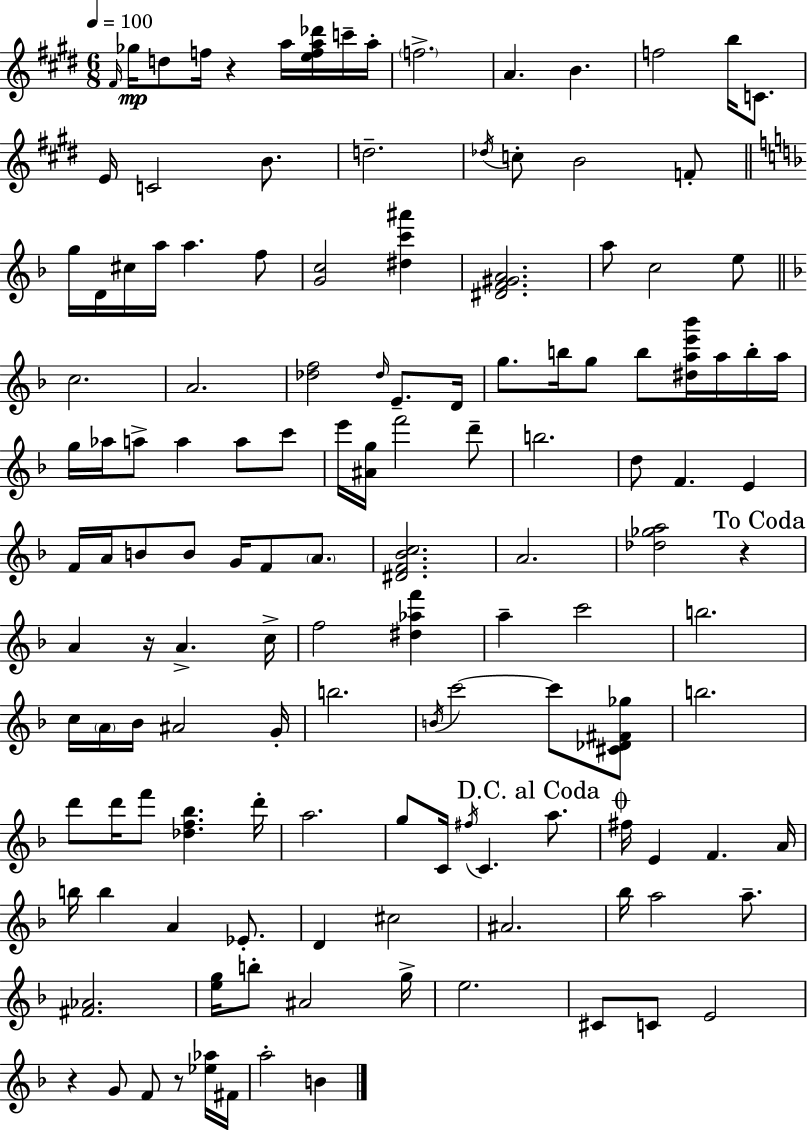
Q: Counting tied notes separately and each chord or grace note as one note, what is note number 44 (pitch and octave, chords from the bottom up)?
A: B5